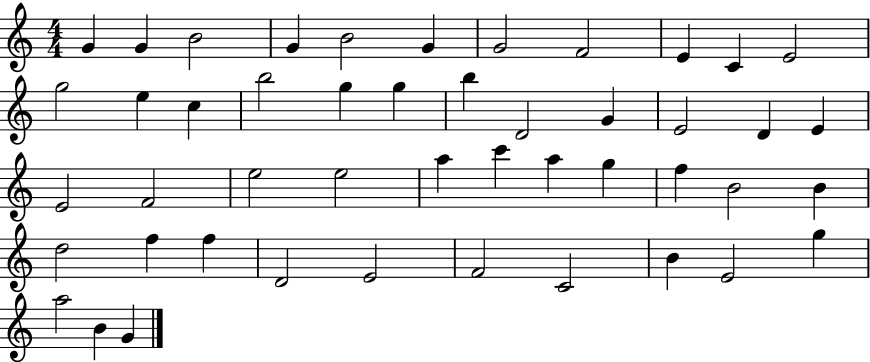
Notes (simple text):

G4/q G4/q B4/h G4/q B4/h G4/q G4/h F4/h E4/q C4/q E4/h G5/h E5/q C5/q B5/h G5/q G5/q B5/q D4/h G4/q E4/h D4/q E4/q E4/h F4/h E5/h E5/h A5/q C6/q A5/q G5/q F5/q B4/h B4/q D5/h F5/q F5/q D4/h E4/h F4/h C4/h B4/q E4/h G5/q A5/h B4/q G4/q